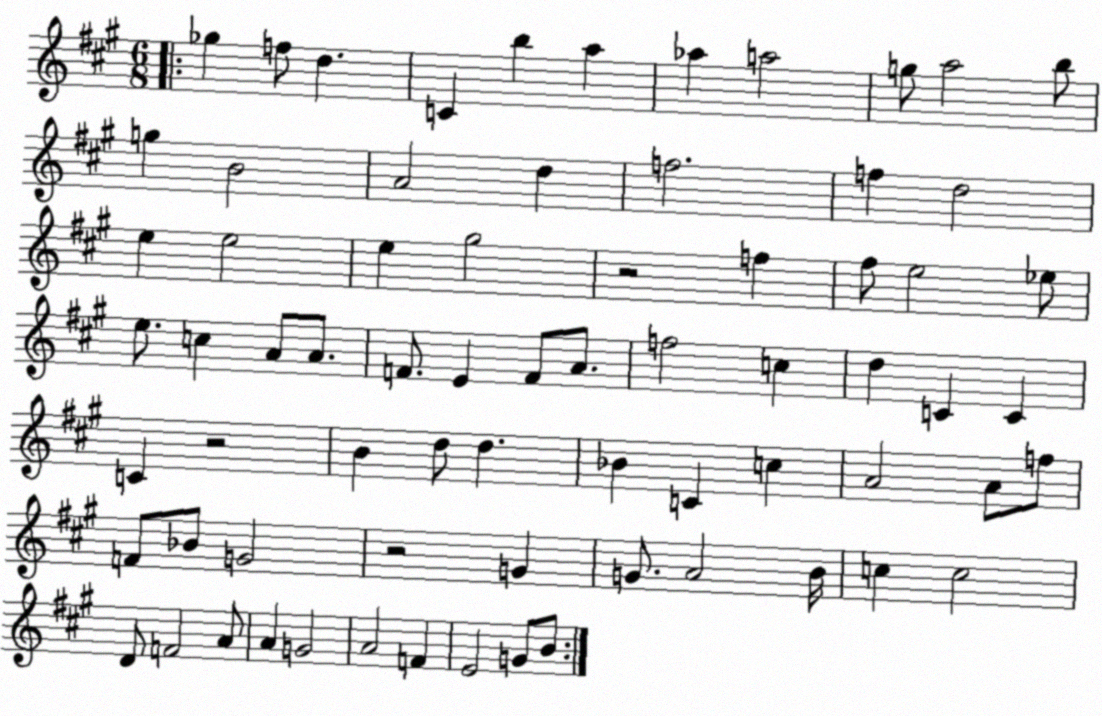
X:1
T:
M:6/8
L:1/8
K:A
|: _g2 =f d3 | =C2 b2 a2 | _a2 =a4 | =g a4 b |
=g2 B4 | A4 d2 | =f6 | =f2 d4 |
e2 e4 | e2 g4 | z4 =f2 | f e4 _e |
e3/2 =c2 A A3/2 | =F3/2 E2 =F A3/2 | =f4 =c2 | d2 =C2 =C2 |
=C2 z4 | B2 d d3 | _B2 =C2 =c2 | A4 A =f |
=F _B =G4 | z4 =G2 | =G3/2 A4 B/2 | =c2 =c4 |
D =F4 A | A2 =G4 | A4 =F2 | E4 =G B :|